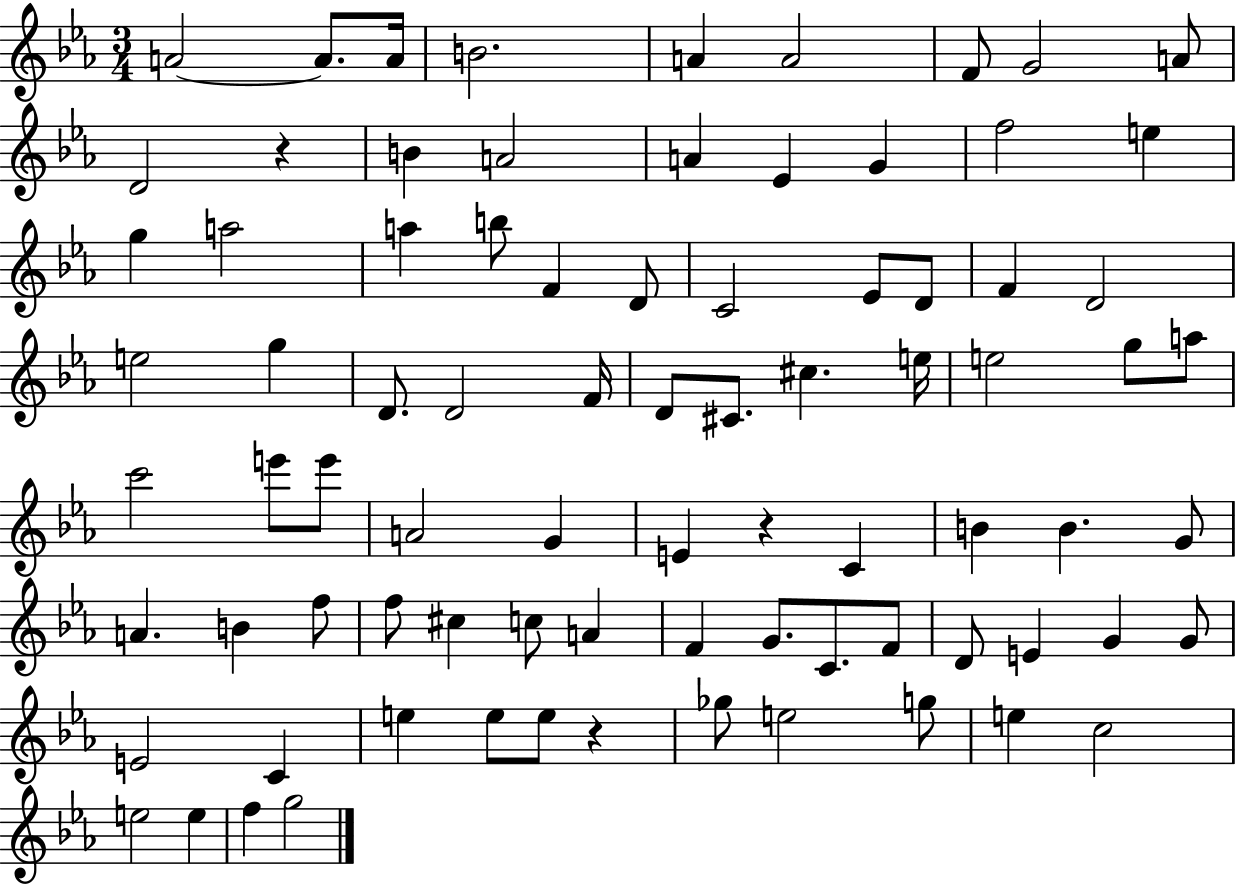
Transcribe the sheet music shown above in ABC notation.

X:1
T:
M:3/4
L:1/8
K:Eb
=A4- =A3/2 =A/2 | =B6 | =A2 =A4 | F G4 =A |
D4 z2 | =B2 =A4 | =A2 E2 G2 | f4 =e2 |
g2 =a4 | =a2 =b F2 D | C4 E D | F2 D4 |
=e4 g2 | D3/2 D4 F/2 | D ^C3/2 ^c3 =e/2 | =e4 g =a |
c'4 =e' =e' | =A4 G2 | =E2 z2 C2 | =B2 =B3 G |
=A3 =B2 f | f ^c2 =c =A2 | F2 G3/2 C3/2 F | D =E2 G2 G |
=E4 C2 | =e2 =e =e z2 | _g =e4 =g | =e2 c4 |
=e4 =e2 | f2 g4 |]